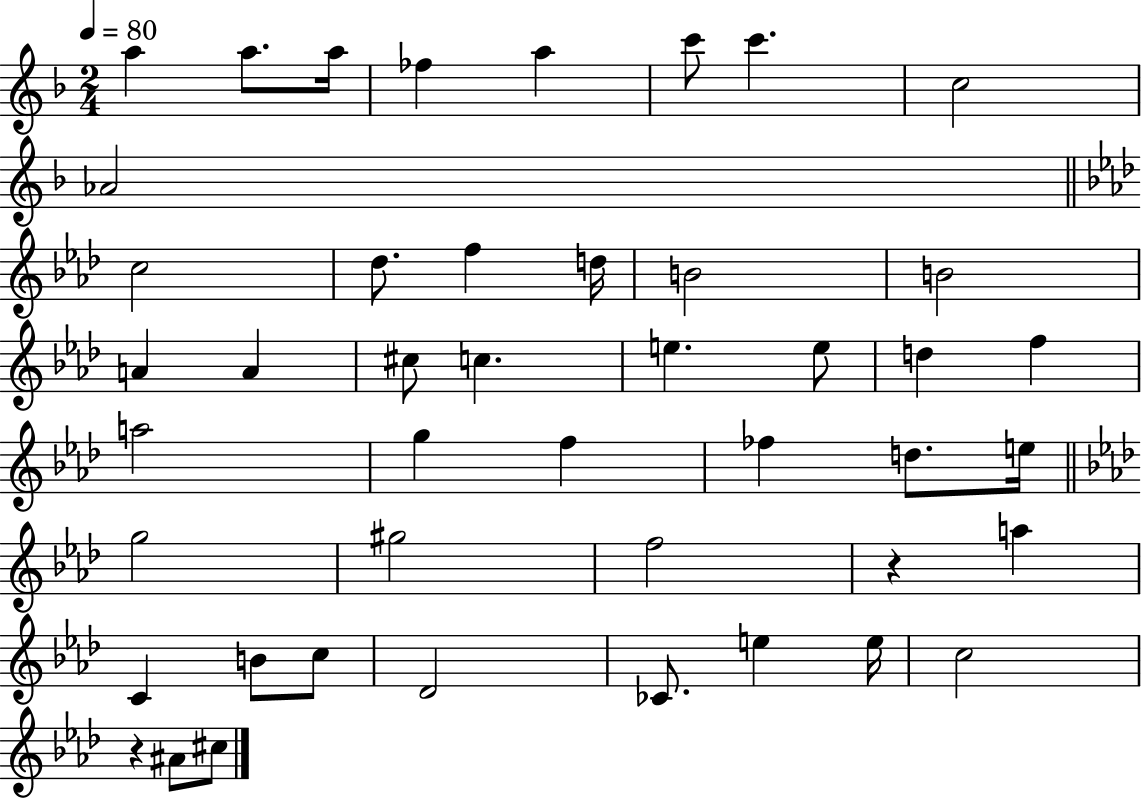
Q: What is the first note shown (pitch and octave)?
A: A5